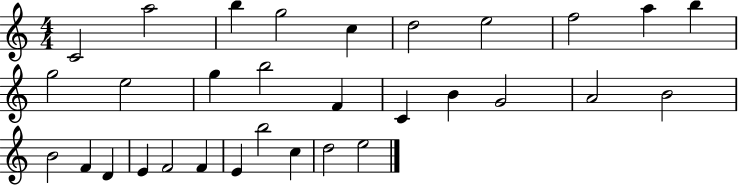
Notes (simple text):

C4/h A5/h B5/q G5/h C5/q D5/h E5/h F5/h A5/q B5/q G5/h E5/h G5/q B5/h F4/q C4/q B4/q G4/h A4/h B4/h B4/h F4/q D4/q E4/q F4/h F4/q E4/q B5/h C5/q D5/h E5/h